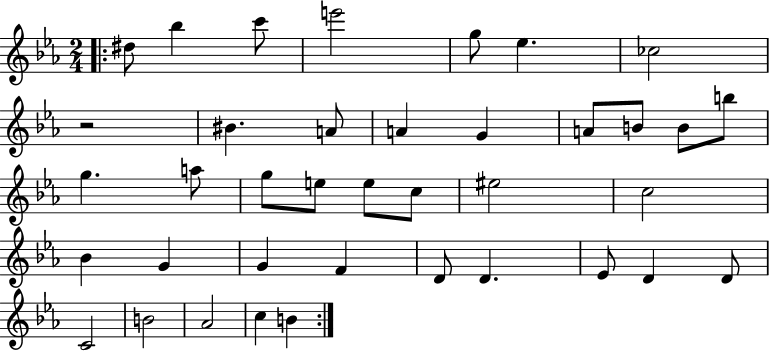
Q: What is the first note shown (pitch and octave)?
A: D#5